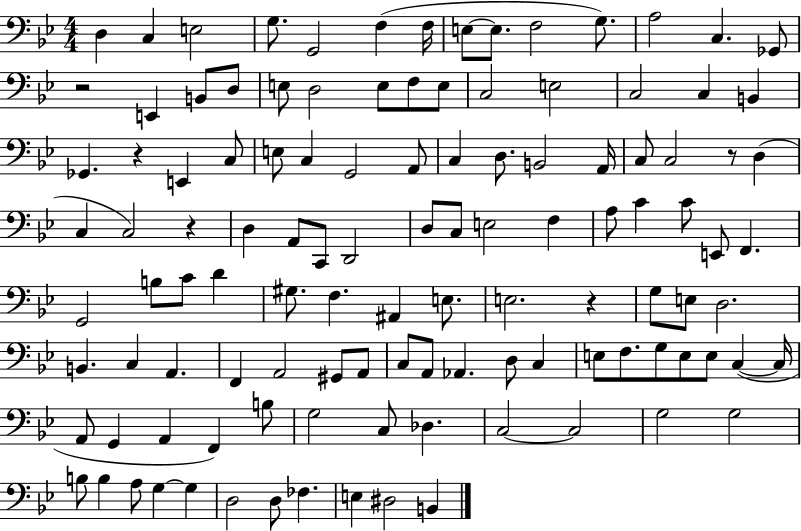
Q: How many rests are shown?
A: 5